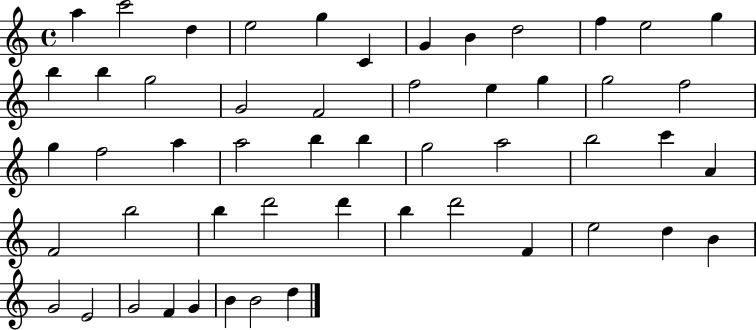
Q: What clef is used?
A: treble